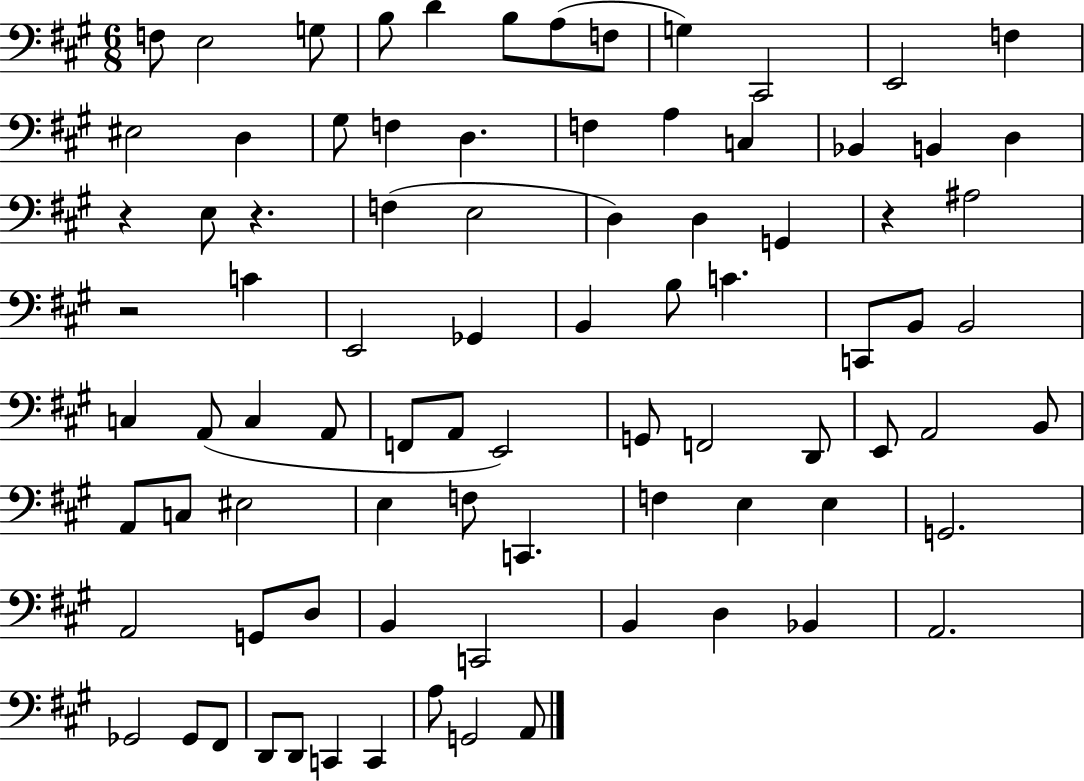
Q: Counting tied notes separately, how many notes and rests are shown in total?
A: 85